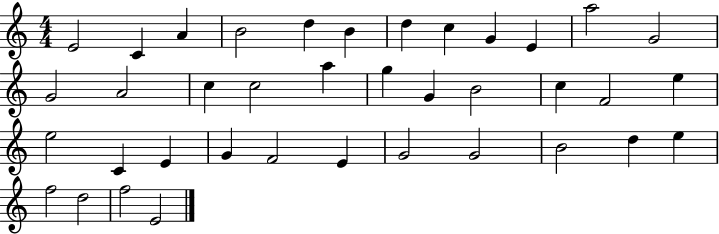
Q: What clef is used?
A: treble